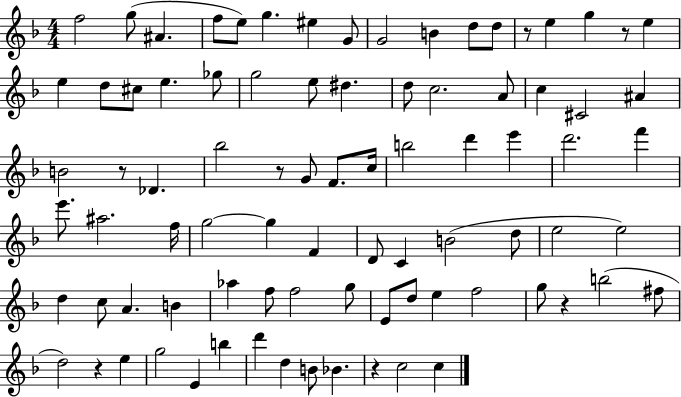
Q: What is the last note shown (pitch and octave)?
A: C5